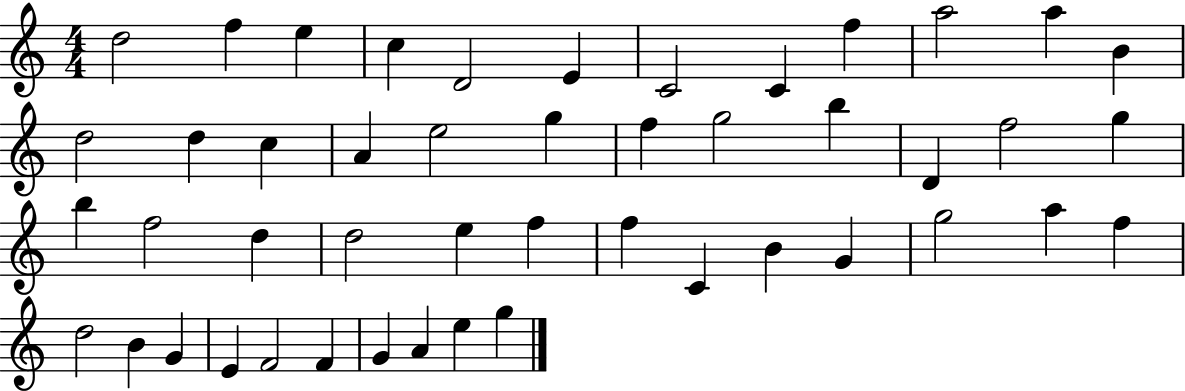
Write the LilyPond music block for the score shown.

{
  \clef treble
  \numericTimeSignature
  \time 4/4
  \key c \major
  d''2 f''4 e''4 | c''4 d'2 e'4 | c'2 c'4 f''4 | a''2 a''4 b'4 | \break d''2 d''4 c''4 | a'4 e''2 g''4 | f''4 g''2 b''4 | d'4 f''2 g''4 | \break b''4 f''2 d''4 | d''2 e''4 f''4 | f''4 c'4 b'4 g'4 | g''2 a''4 f''4 | \break d''2 b'4 g'4 | e'4 f'2 f'4 | g'4 a'4 e''4 g''4 | \bar "|."
}